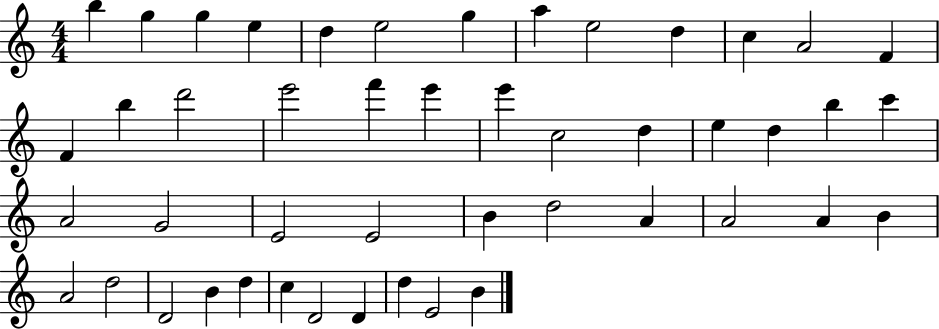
{
  \clef treble
  \numericTimeSignature
  \time 4/4
  \key c \major
  b''4 g''4 g''4 e''4 | d''4 e''2 g''4 | a''4 e''2 d''4 | c''4 a'2 f'4 | \break f'4 b''4 d'''2 | e'''2 f'''4 e'''4 | e'''4 c''2 d''4 | e''4 d''4 b''4 c'''4 | \break a'2 g'2 | e'2 e'2 | b'4 d''2 a'4 | a'2 a'4 b'4 | \break a'2 d''2 | d'2 b'4 d''4 | c''4 d'2 d'4 | d''4 e'2 b'4 | \break \bar "|."
}